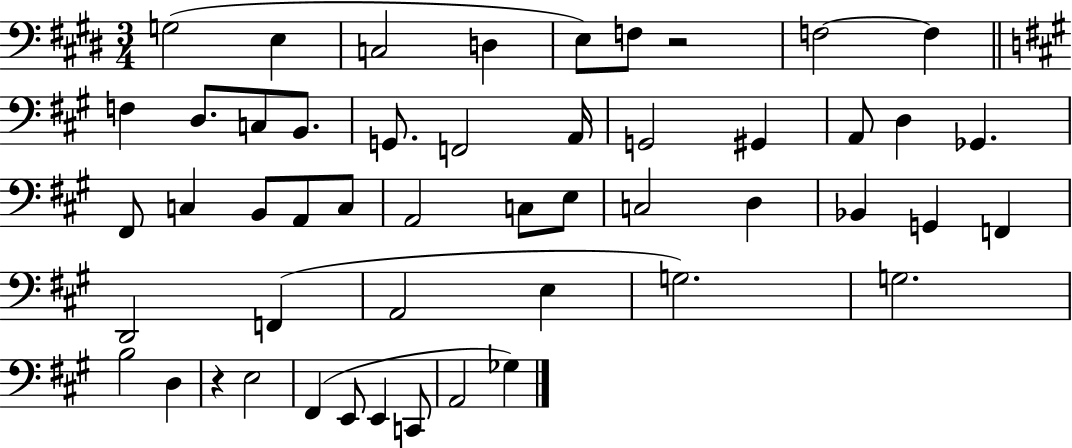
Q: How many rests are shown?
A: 2